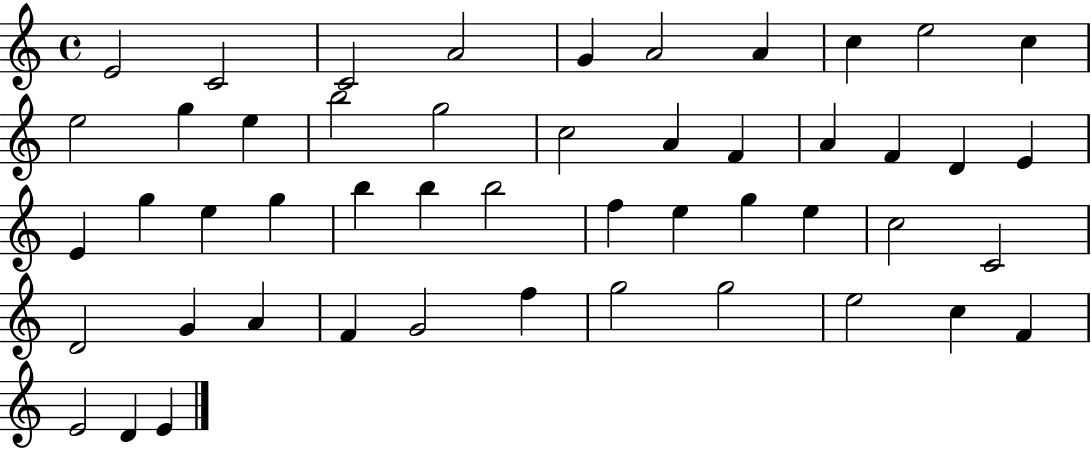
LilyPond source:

{
  \clef treble
  \time 4/4
  \defaultTimeSignature
  \key c \major
  e'2 c'2 | c'2 a'2 | g'4 a'2 a'4 | c''4 e''2 c''4 | \break e''2 g''4 e''4 | b''2 g''2 | c''2 a'4 f'4 | a'4 f'4 d'4 e'4 | \break e'4 g''4 e''4 g''4 | b''4 b''4 b''2 | f''4 e''4 g''4 e''4 | c''2 c'2 | \break d'2 g'4 a'4 | f'4 g'2 f''4 | g''2 g''2 | e''2 c''4 f'4 | \break e'2 d'4 e'4 | \bar "|."
}